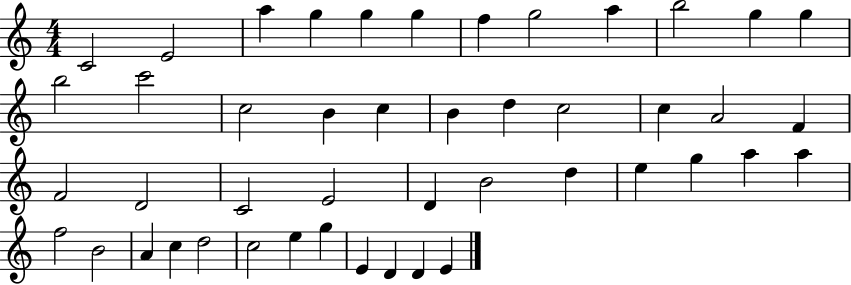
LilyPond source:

{
  \clef treble
  \numericTimeSignature
  \time 4/4
  \key c \major
  c'2 e'2 | a''4 g''4 g''4 g''4 | f''4 g''2 a''4 | b''2 g''4 g''4 | \break b''2 c'''2 | c''2 b'4 c''4 | b'4 d''4 c''2 | c''4 a'2 f'4 | \break f'2 d'2 | c'2 e'2 | d'4 b'2 d''4 | e''4 g''4 a''4 a''4 | \break f''2 b'2 | a'4 c''4 d''2 | c''2 e''4 g''4 | e'4 d'4 d'4 e'4 | \break \bar "|."
}